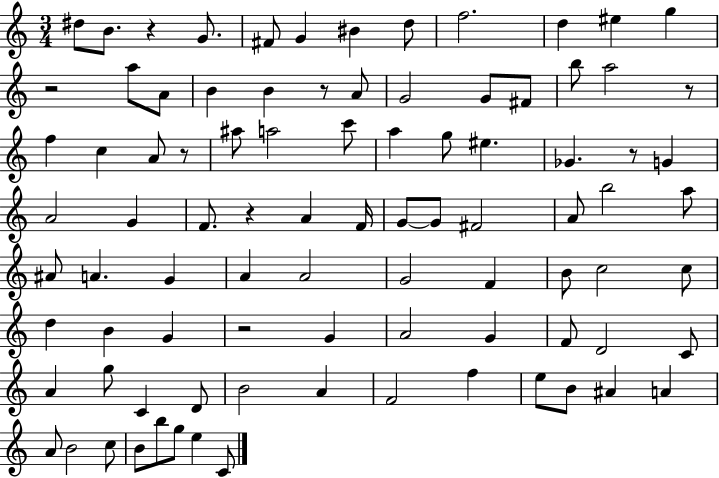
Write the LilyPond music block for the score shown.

{
  \clef treble
  \numericTimeSignature
  \time 3/4
  \key c \major
  dis''8 b'8. r4 g'8. | fis'8 g'4 bis'4 d''8 | f''2. | d''4 eis''4 g''4 | \break r2 a''8 a'8 | b'4 b'4 r8 a'8 | g'2 g'8 fis'8 | b''8 a''2 r8 | \break f''4 c''4 a'8 r8 | ais''8 a''2 c'''8 | a''4 g''8 eis''4. | ges'4. r8 g'4 | \break a'2 g'4 | f'8. r4 a'4 f'16 | g'8~ g'8 fis'2 | a'8 b''2 a''8 | \break ais'8 a'4. g'4 | a'4 a'2 | g'2 f'4 | b'8 c''2 c''8 | \break d''4 b'4 g'4 | r2 g'4 | a'2 g'4 | f'8 d'2 c'8 | \break a'4 g''8 c'4 d'8 | b'2 a'4 | f'2 f''4 | e''8 b'8 ais'4 a'4 | \break a'8 b'2 c''8 | b'8 b''8 g''8 e''4 c'8 | \bar "|."
}